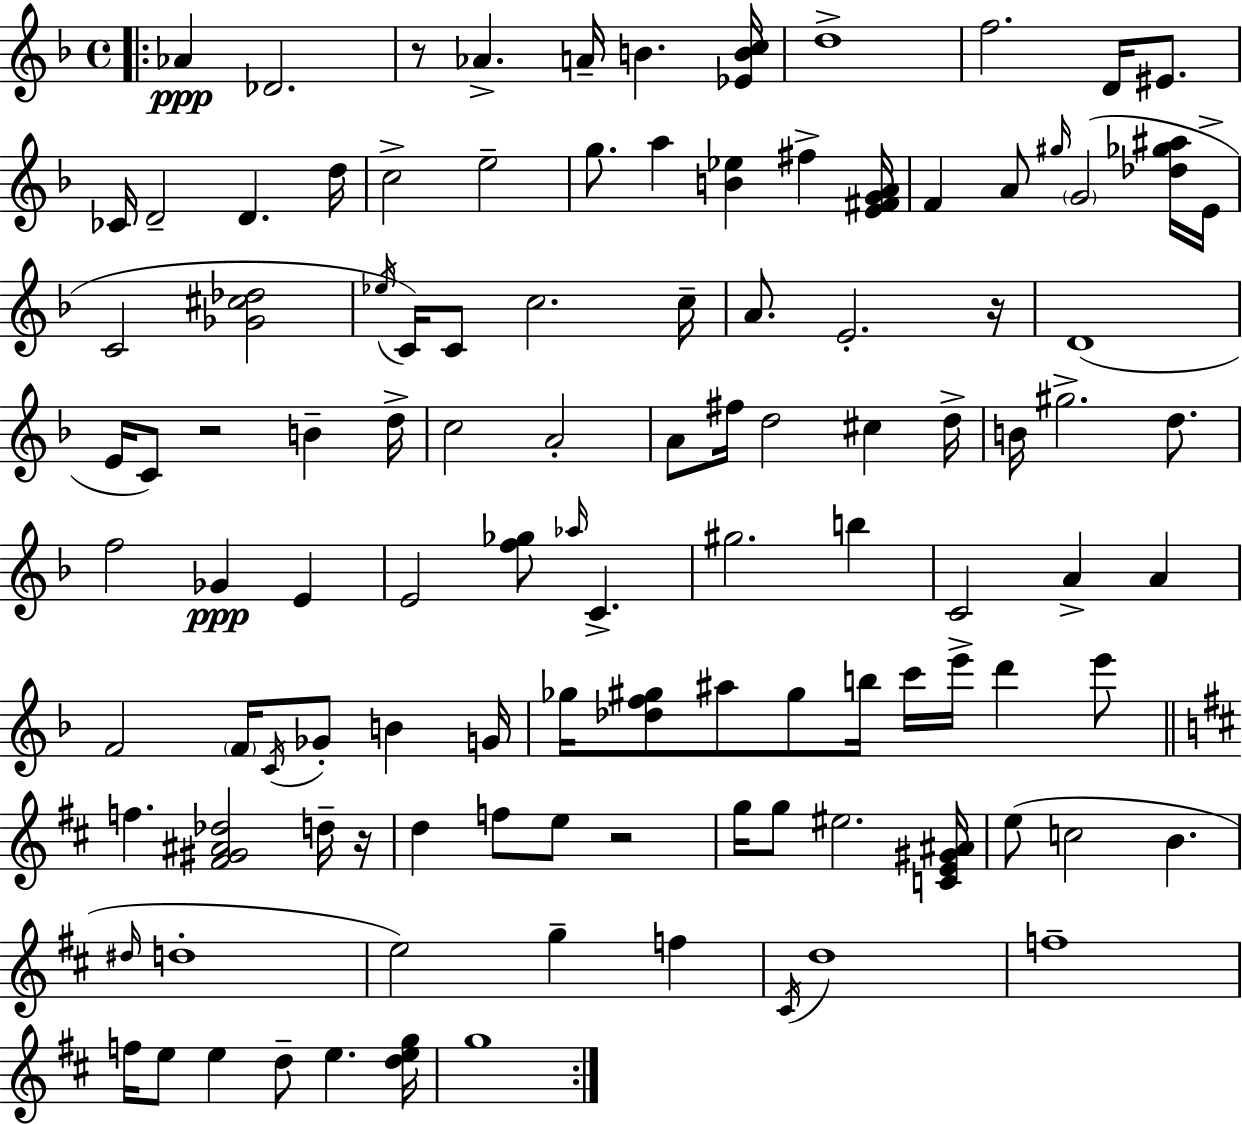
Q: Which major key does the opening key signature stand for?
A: F major